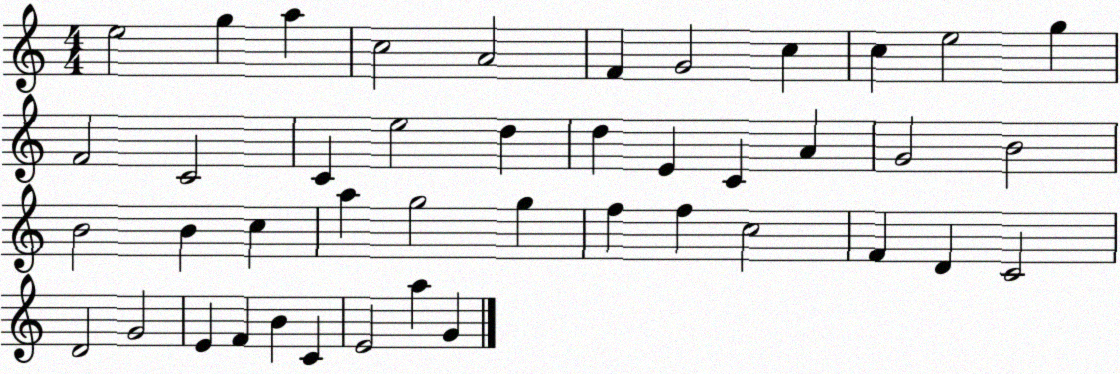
X:1
T:
M:4/4
L:1/8
K:C
e4 g2 a2 | c4 A4 | F2 G4 c2 | c2 e4 g2 |
F4 C4 | C2 e4 d2 | d2 E2 C2 A2 | G4 B4 |
B4 B2 c2 | a2 g4 g2 | f2 f2 c4 | F2 D2 C4 |
D4 G4 | E2 F2 B2 C2 | E4 a2 G2 |]